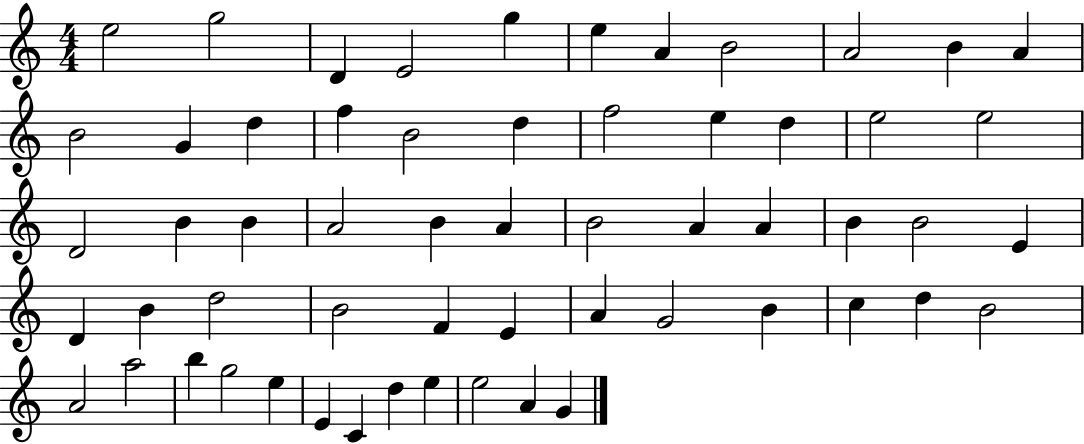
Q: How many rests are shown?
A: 0